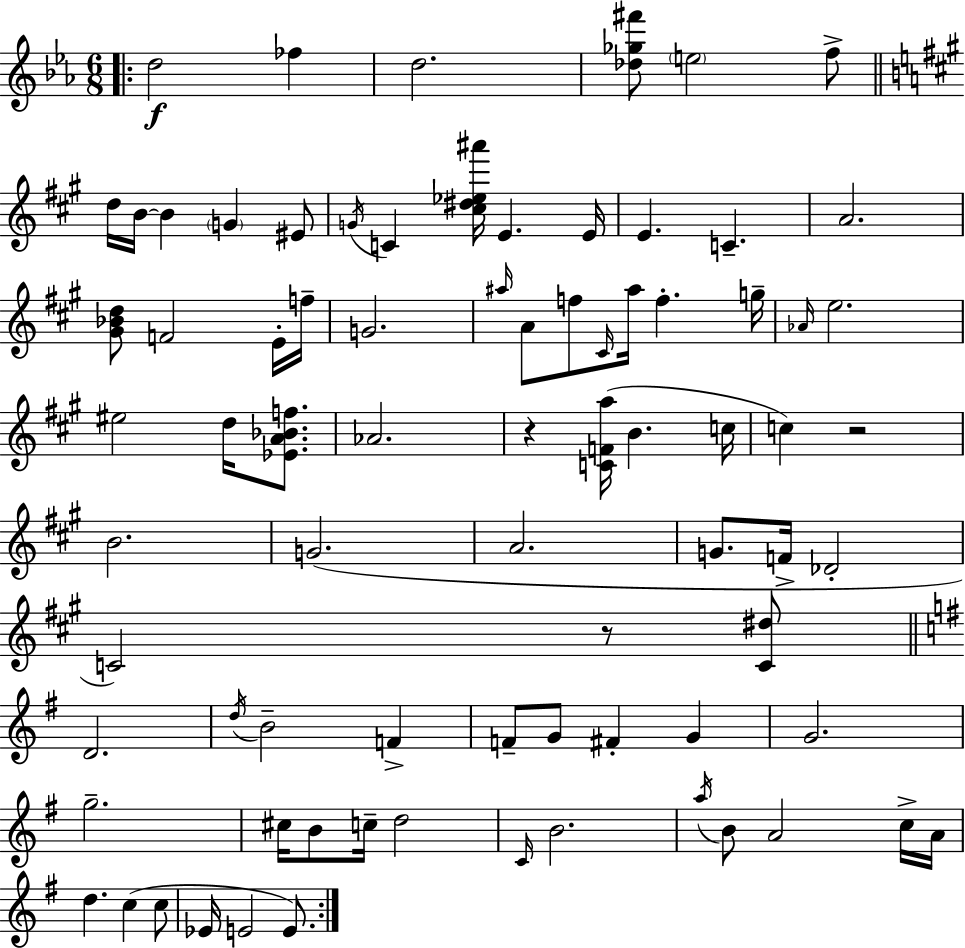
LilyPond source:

{
  \clef treble
  \numericTimeSignature
  \time 6/8
  \key c \minor
  \repeat volta 2 { \bar ".|:" d''2\f fes''4 | d''2. | <des'' ges'' fis'''>8 \parenthesize e''2 f''8-> | \bar "||" \break \key a \major d''16 b'16~ b'4 \parenthesize g'4 eis'8 | \acciaccatura { g'16 } c'4 <cis'' dis'' ees'' ais'''>16 e'4. e'16 | e'4. c'4.-- | a'2. | \break <gis' bes' d''>8 f'2 e'16-. f''16-- | g'2. | \grace { ais''16 } a'8 f''8 \grace { cis'16 } ais''16 f''4.-. g''16-- | \grace { aes'16 } e''2. | \break eis''2 d''16 <ees' a' bes' f''>8. | aes'2. | r4 <c' f' a''>16( b'4. c''16 | c''4) r2 | \break b'2. | g'2.( | a'2. | g'8. f'16-> des'2-. | \break c'2) r8 <c' dis''>8 | \bar "||" \break \key e \minor d'2. | \acciaccatura { d''16 } b'2-- f'4-> | f'8-- g'8 fis'4-. g'4 | g'2. | \break g''2.-- | cis''16 b'8 c''16-- d''2 | \grace { c'16 } b'2. | \acciaccatura { a''16 } b'8 a'2 c''16-> a'16 | \break d''4. c''4( c''8 | ees'16 e'2 e'8.) | }
}